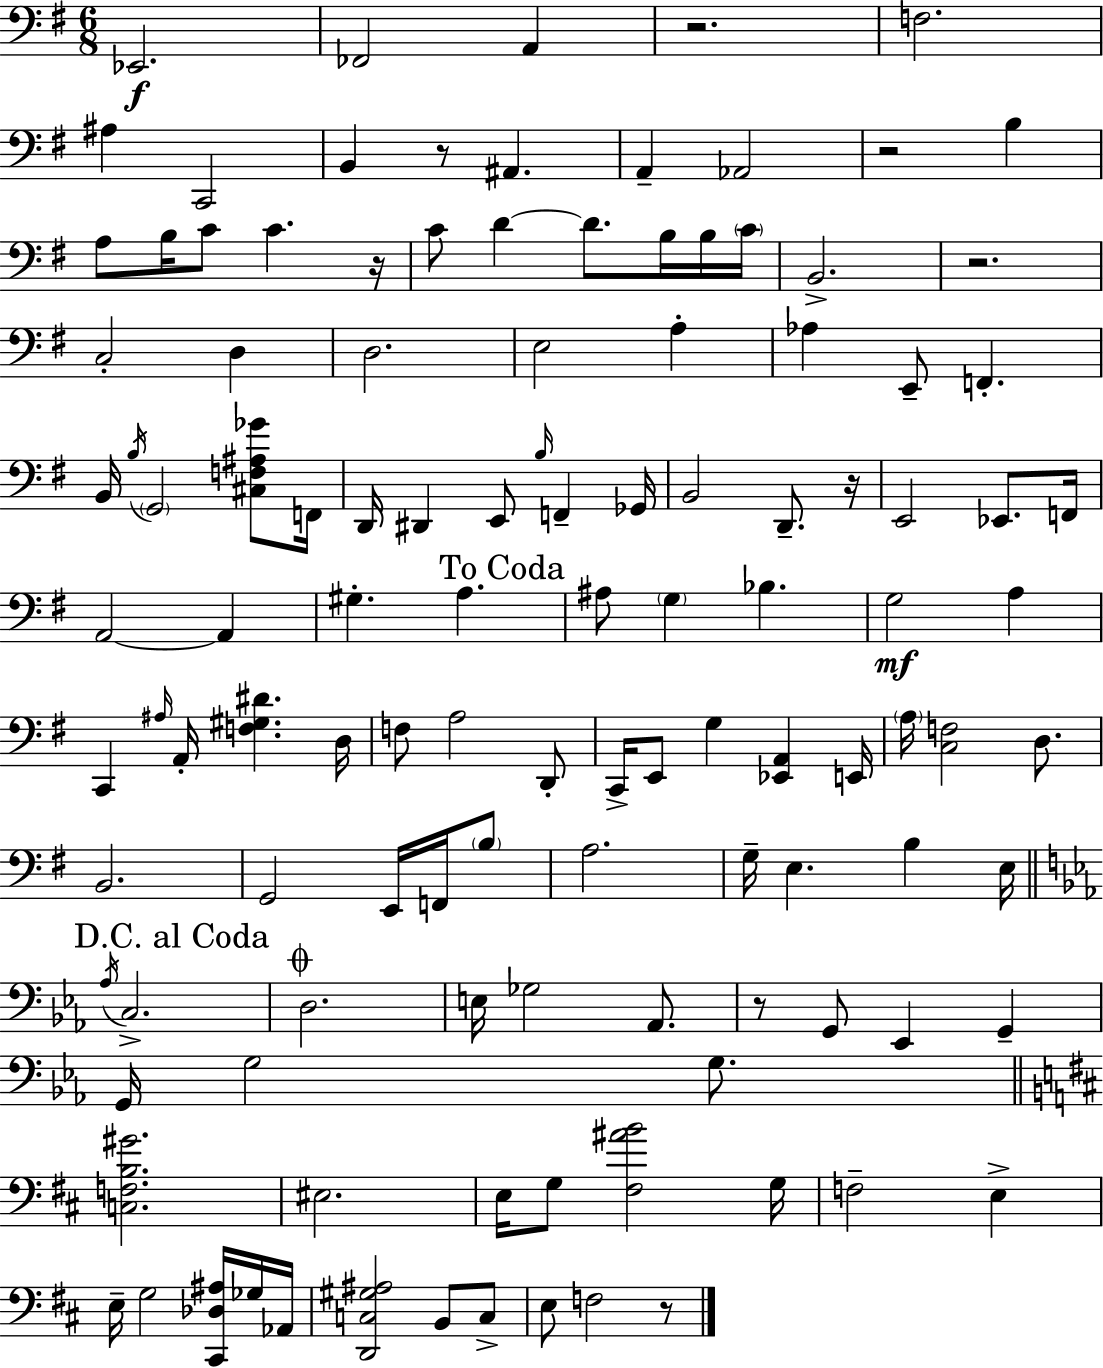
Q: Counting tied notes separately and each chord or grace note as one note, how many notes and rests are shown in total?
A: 119